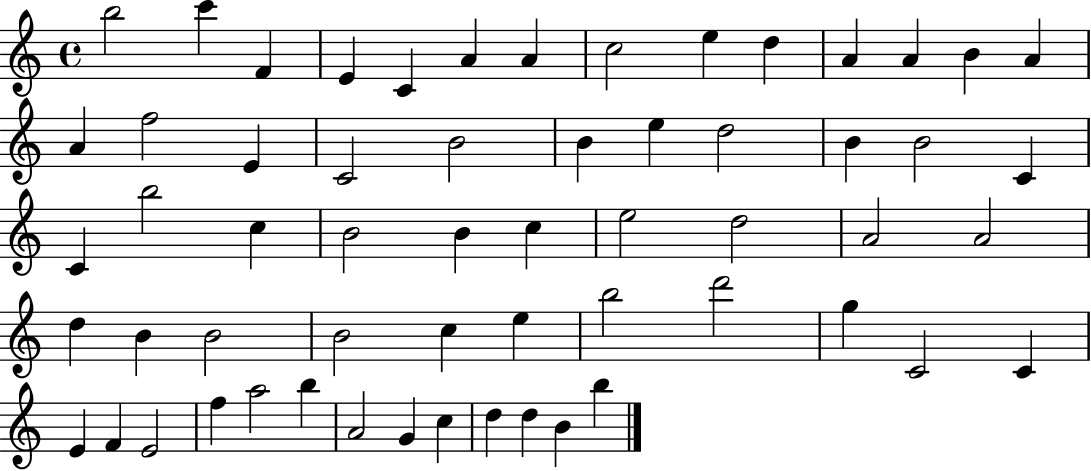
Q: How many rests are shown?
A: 0